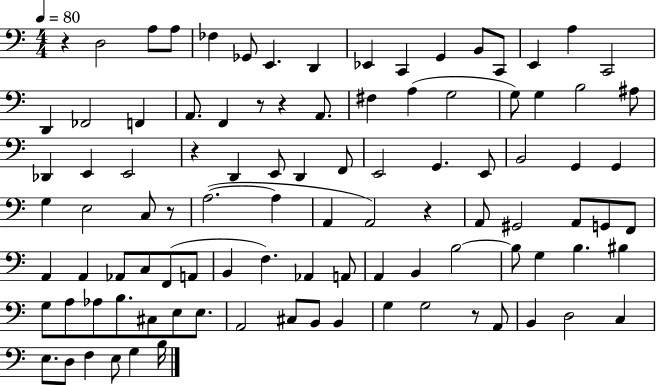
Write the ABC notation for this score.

X:1
T:
M:4/4
L:1/8
Q:1/4=80
K:C clef=bass
z2 D,4 A, A, | _F,2 _G,, E,,3 D,,2 | _E,,2 C,,2 G,,2 B,, C,, | E,,2 A,2 C,,4 |
D,,2 _F,,4 =F,,2 | A,,3/2 F,,2 z z2 A,,3/2 | ^F,2 (A,2 G,4 | G,) G,2 B,4 ^A, |
_D,,2 E,,2 E,,4 | z2 D,,2 E,, D,,2 F,, | E,,4 G,,3 E,, | B,,4 G,,2 G,,2 |
G,2 E,4 C, z | (A,6- A,2 | A,,2 A,,4) z2 | A,, ^G,,4 A,, =G,, F,, |
A,,2 A,,2 _A,, C, (F,, =A,, | B,,2 F,3) _A,,2 =A,, | A,,2 B,,2 B,4- | B, G,2 B,3 ^B,2 |
G, A, _A, B,3/2 ^C, E, E,3/2 | A,,4 ^C, B,, B,,2 | G,2 G,4 z A,, | B,,2 D,4 C,2 |
E,3/2 D, F,2 E, G,2 B,/2 |]